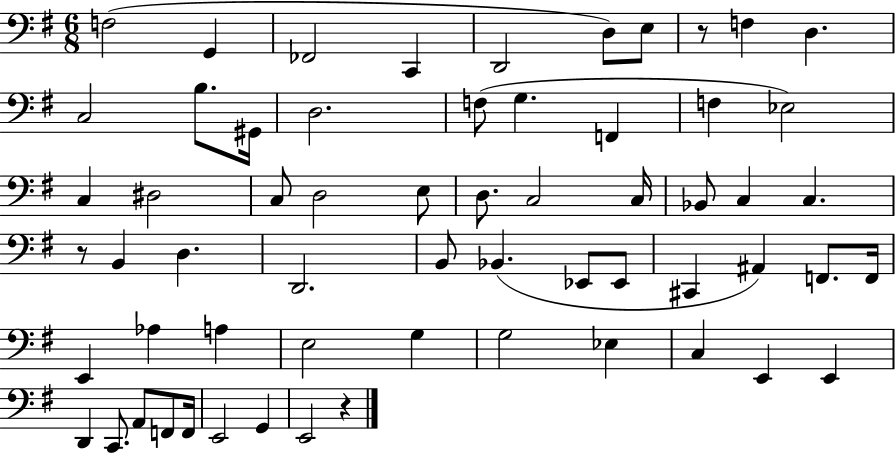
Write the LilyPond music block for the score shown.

{
  \clef bass
  \numericTimeSignature
  \time 6/8
  \key g \major
  f2( g,4 | fes,2 c,4 | d,2 d8) e8 | r8 f4 d4. | \break c2 b8. gis,16 | d2. | f8( g4. f,4 | f4 ees2) | \break c4 dis2 | c8 d2 e8 | d8. c2 c16 | bes,8 c4 c4. | \break r8 b,4 d4. | d,2. | b,8 bes,4.( ees,8 ees,8 | cis,4 ais,4) f,8. f,16 | \break e,4 aes4 a4 | e2 g4 | g2 ees4 | c4 e,4 e,4 | \break d,4 c,8. a,8 f,8 f,16 | e,2 g,4 | e,2 r4 | \bar "|."
}